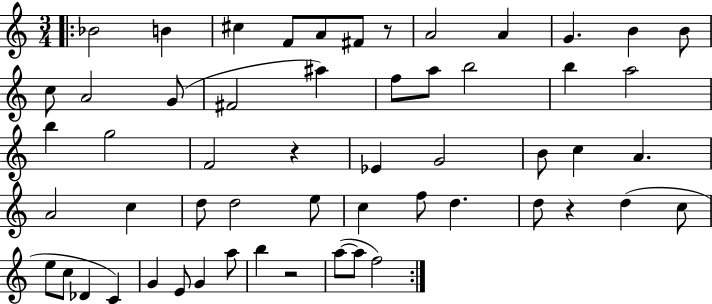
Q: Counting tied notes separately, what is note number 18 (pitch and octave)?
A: A5